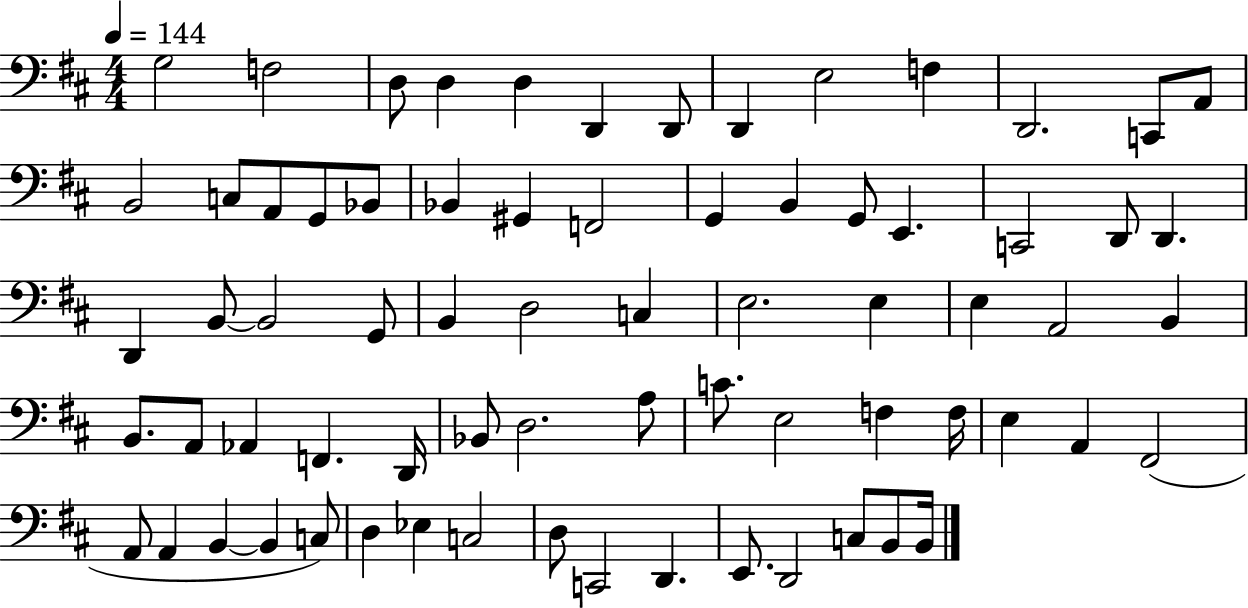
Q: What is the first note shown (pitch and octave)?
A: G3